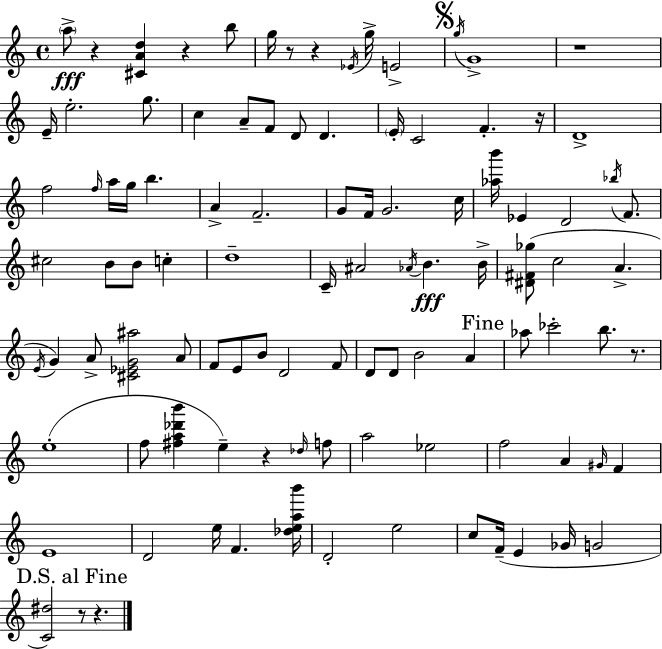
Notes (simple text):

A5/e R/q [C#4,A4,D5]/q R/q B5/e G5/s R/e R/q {Eb4/s} G5/s E4/h {G5/s} G4/w R/w E4/s E5/h. G5/e. C5/q A4/e F4/e D4/e D4/q. E4/s C4/h F4/q. R/s D4/w F5/h {F5/s} A5/s G5/s B5/q. A4/q F4/h. G4/e F4/s G4/h. C5/s [Ab5,B6]/s Eb4/q D4/h {Bb5/s} F4/e. C#5/h B4/e B4/e C5/q D5/w C4/s A#4/h {Ab4/s} B4/q. B4/s [D#4,F#4,Gb5]/e C5/h A4/q. {E4/s} G4/q A4/e [C#4,Eb4,G4,A#5]/h A4/e F4/e E4/e B4/e D4/h F4/e D4/e D4/e B4/h A4/q Ab5/e Cb6/h B5/e. R/e. E5/w F5/e [F#5,A5,Db6,B6]/q E5/q R/q {Db5/s} F5/e A5/h Eb5/h F5/h A4/q {G#4/s} F4/q E4/w D4/h E5/s F4/q. [Db5,E5,A5,B6]/s D4/h E5/h C5/e F4/s E4/q Gb4/s G4/h [C4,D#5]/h R/e R/q.